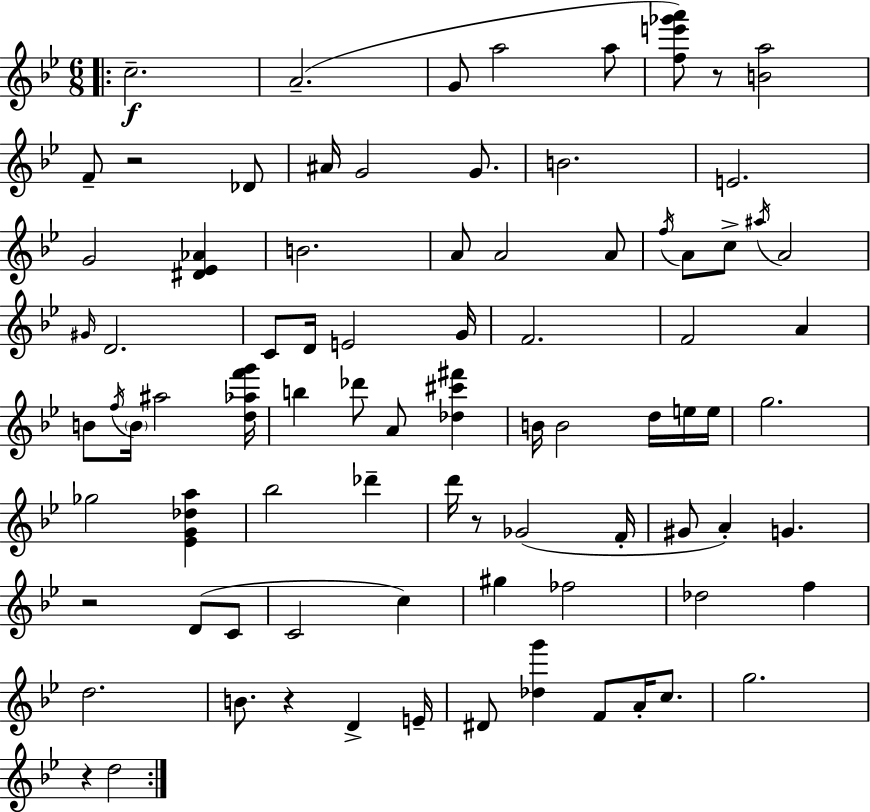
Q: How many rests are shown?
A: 6